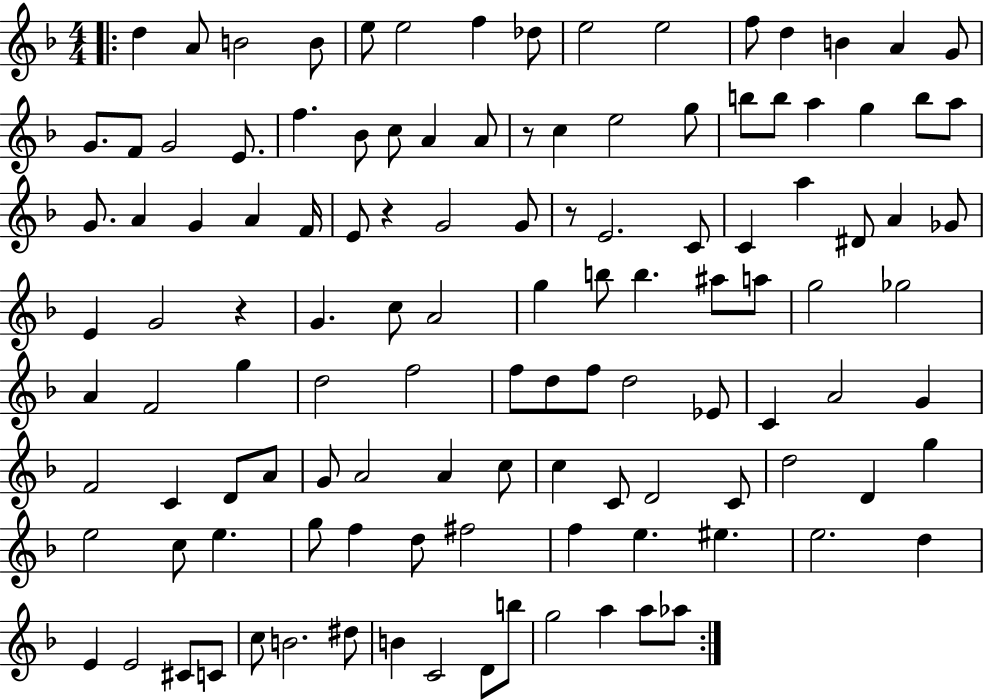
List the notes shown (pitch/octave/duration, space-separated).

D5/q A4/e B4/h B4/e E5/e E5/h F5/q Db5/e E5/h E5/h F5/e D5/q B4/q A4/q G4/e G4/e. F4/e G4/h E4/e. F5/q. Bb4/e C5/e A4/q A4/e R/e C5/q E5/h G5/e B5/e B5/e A5/q G5/q B5/e A5/e G4/e. A4/q G4/q A4/q F4/s E4/e R/q G4/h G4/e R/e E4/h. C4/e C4/q A5/q D#4/e A4/q Gb4/e E4/q G4/h R/q G4/q. C5/e A4/h G5/q B5/e B5/q. A#5/e A5/e G5/h Gb5/h A4/q F4/h G5/q D5/h F5/h F5/e D5/e F5/e D5/h Eb4/e C4/q A4/h G4/q F4/h C4/q D4/e A4/e G4/e A4/h A4/q C5/e C5/q C4/e D4/h C4/e D5/h D4/q G5/q E5/h C5/e E5/q. G5/e F5/q D5/e F#5/h F5/q E5/q. E#5/q. E5/h. D5/q E4/q E4/h C#4/e C4/e C5/e B4/h. D#5/e B4/q C4/h D4/e B5/e G5/h A5/q A5/e Ab5/e